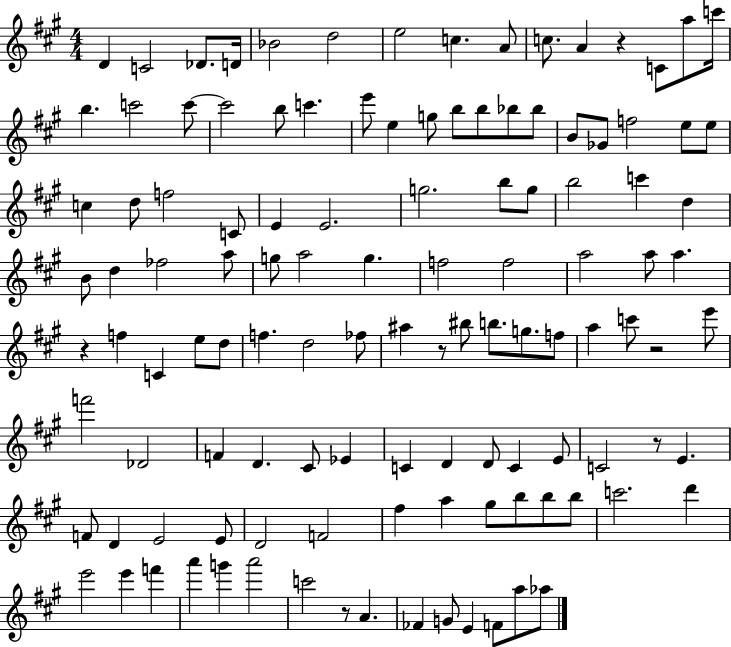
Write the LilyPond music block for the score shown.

{
  \clef treble
  \numericTimeSignature
  \time 4/4
  \key a \major
  d'4 c'2 des'8. d'16 | bes'2 d''2 | e''2 c''4. a'8 | c''8. a'4 r4 c'8 a''8 c'''16 | \break b''4. c'''2 c'''8~ | c'''2 b''8 c'''4. | e'''8 e''4 g''8 b''8 b''8 bes''8 bes''8 | b'8 ges'8 f''2 e''8 e''8 | \break c''4 d''8 f''2 c'8 | e'4 e'2. | g''2. b''8 g''8 | b''2 c'''4 d''4 | \break b'8 d''4 fes''2 a''8 | g''8 a''2 g''4. | f''2 f''2 | a''2 a''8 a''4. | \break r4 f''4 c'4 e''8 d''8 | f''4. d''2 fes''8 | ais''4 r8 bis''8 b''8. g''8. f''8 | a''4 c'''8 r2 e'''8 | \break f'''2 des'2 | f'4 d'4. cis'8 ees'4 | c'4 d'4 d'8 c'4 e'8 | c'2 r8 e'4. | \break f'8 d'4 e'2 e'8 | d'2 f'2 | fis''4 a''4 gis''8 b''8 b''8 b''8 | c'''2. d'''4 | \break e'''2 e'''4 f'''4 | a'''4 g'''4 a'''2 | c'''2 r8 a'4. | fes'4 g'8 e'4 f'8 a''8 aes''8 | \break \bar "|."
}